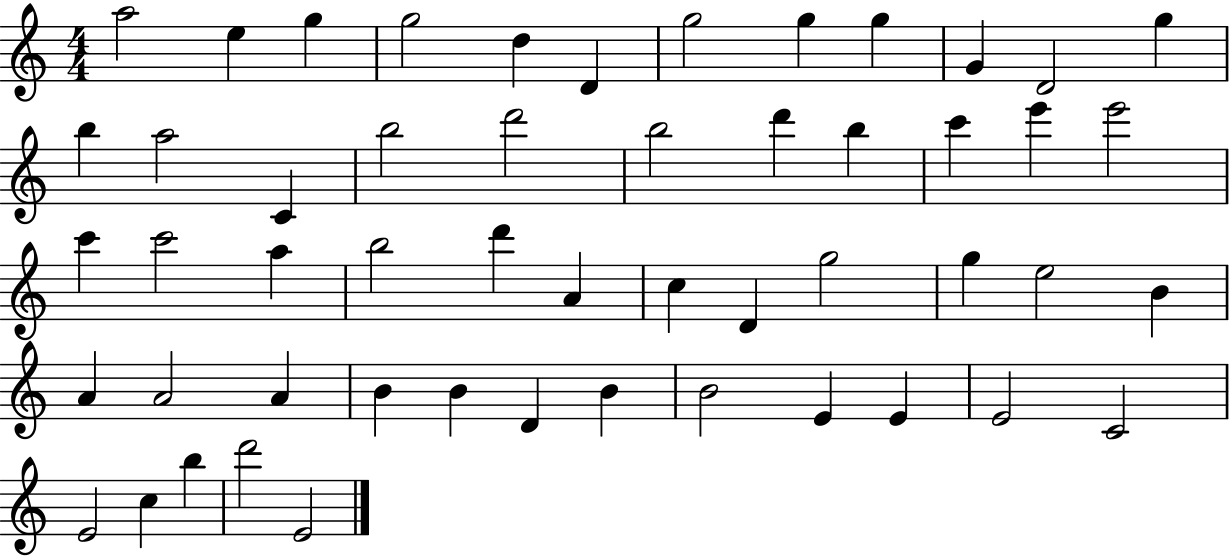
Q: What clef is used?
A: treble